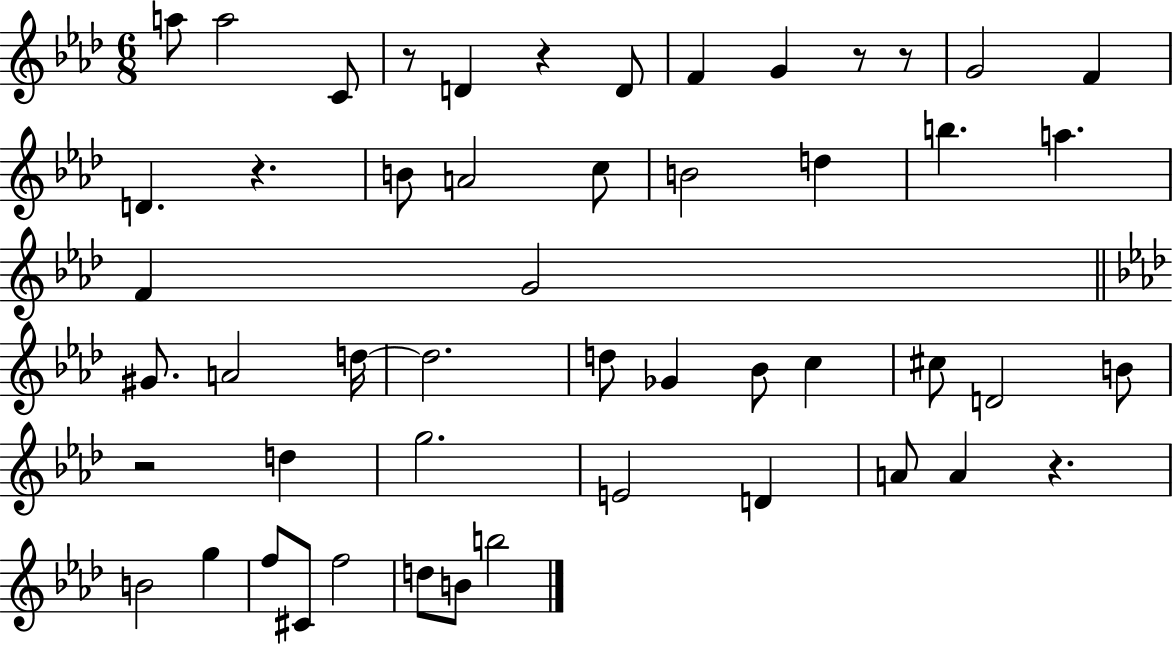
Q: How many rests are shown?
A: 7